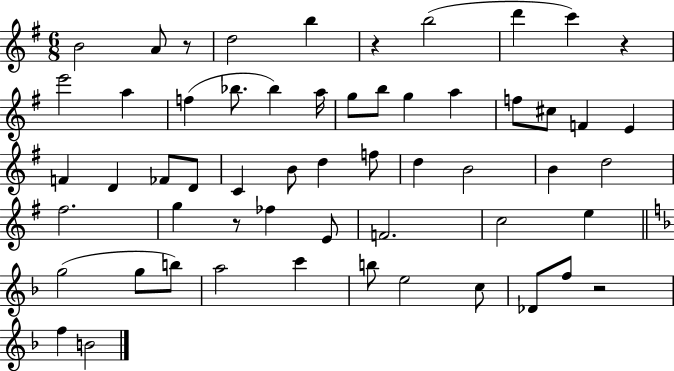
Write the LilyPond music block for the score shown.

{
  \clef treble
  \numericTimeSignature
  \time 6/8
  \key g \major
  b'2 a'8 r8 | d''2 b''4 | r4 b''2( | d'''4 c'''4) r4 | \break e'''2 a''4 | f''4( bes''8. bes''4) a''16 | g''8 b''8 g''4 a''4 | f''8 cis''8 f'4 e'4 | \break f'4 d'4 fes'8 d'8 | c'4 b'8 d''4 f''8 | d''4 b'2 | b'4 d''2 | \break fis''2. | g''4 r8 fes''4 e'8 | f'2. | c''2 e''4 | \break \bar "||" \break \key d \minor g''2( g''8 b''8) | a''2 c'''4 | b''8 e''2 c''8 | des'8 f''8 r2 | \break f''4 b'2 | \bar "|."
}